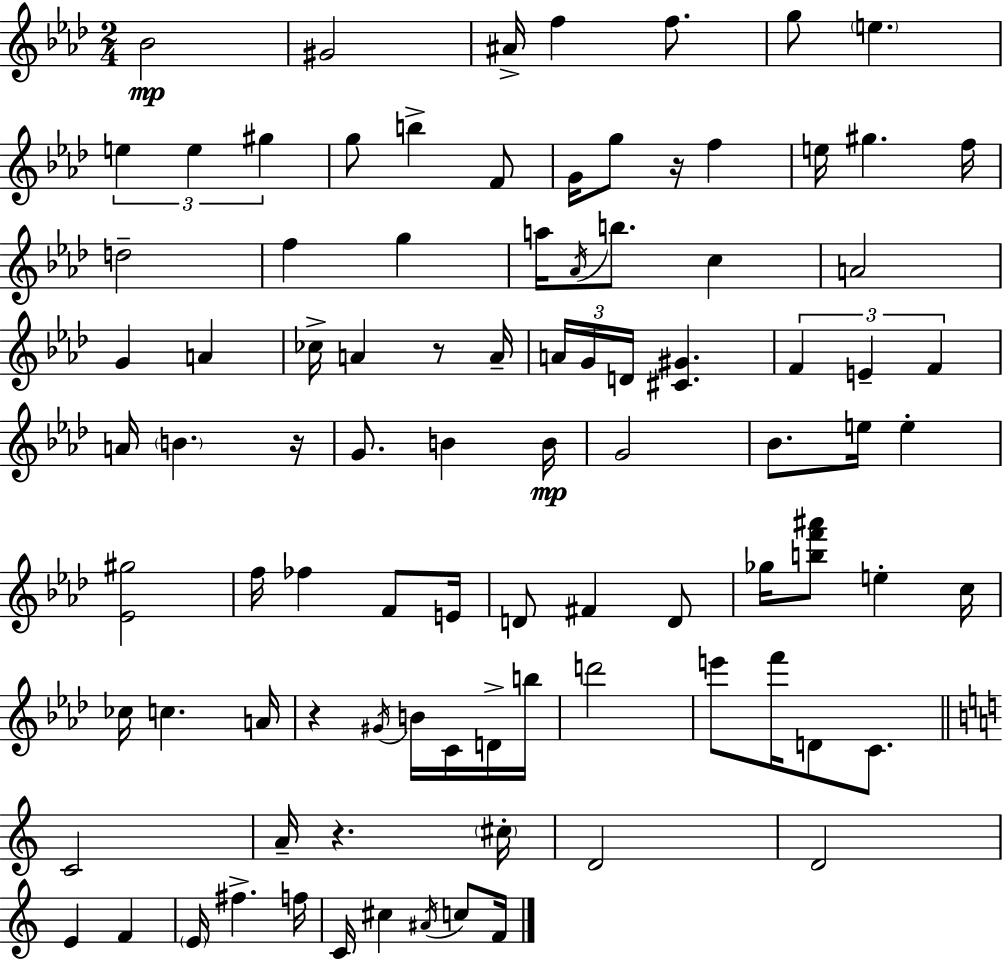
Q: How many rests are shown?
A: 5